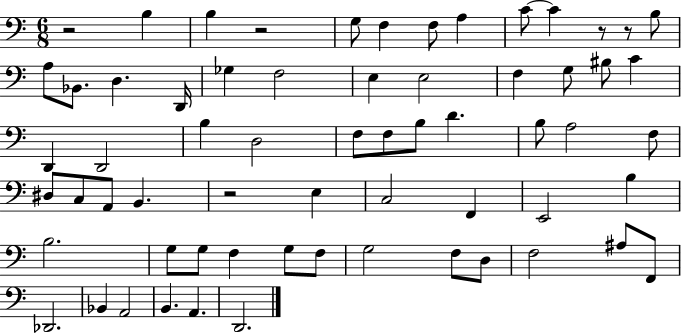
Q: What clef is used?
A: bass